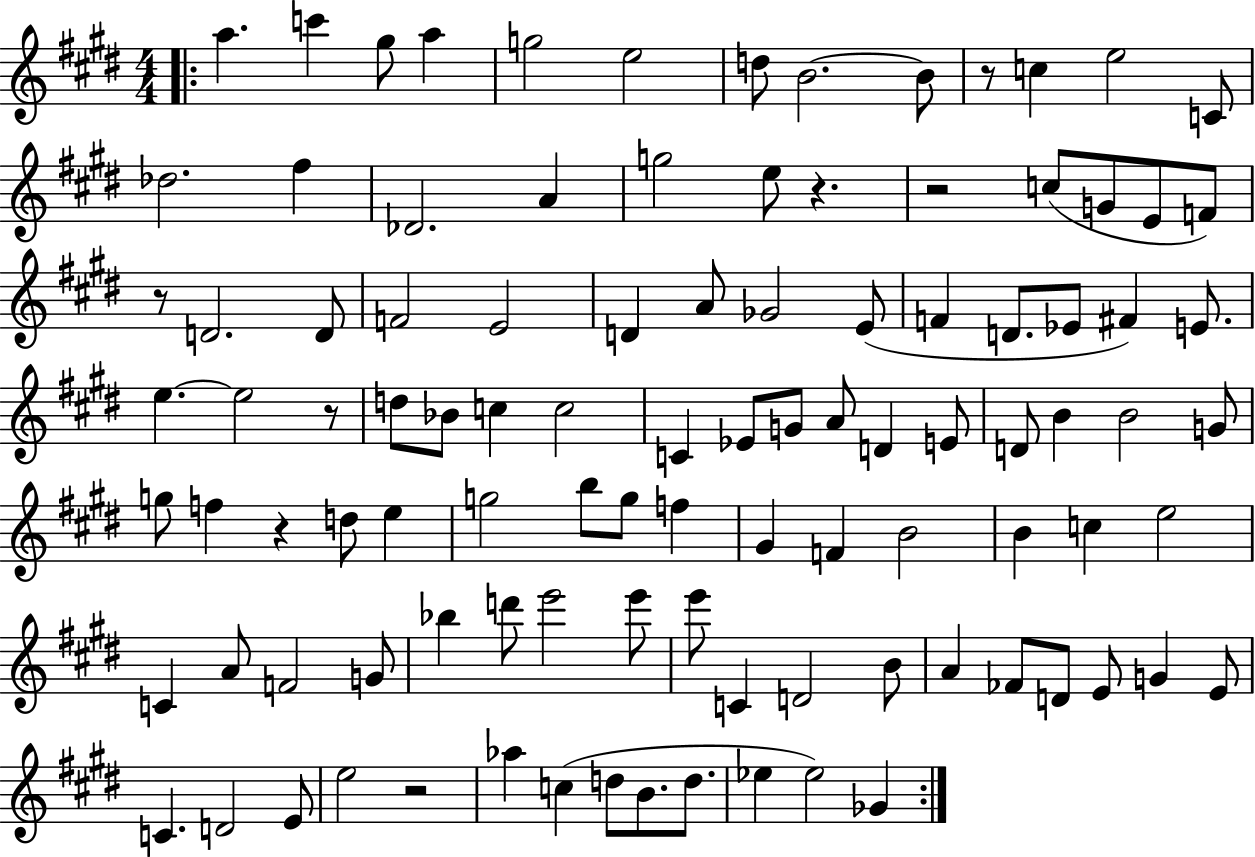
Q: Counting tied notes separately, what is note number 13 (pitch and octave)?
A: Db5